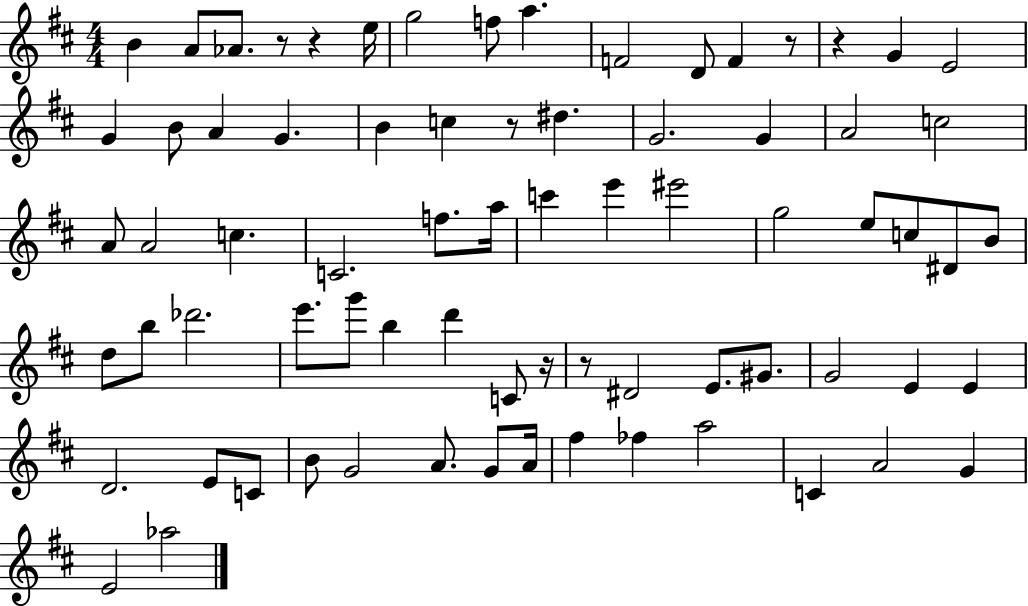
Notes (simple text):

B4/q A4/e Ab4/e. R/e R/q E5/s G5/h F5/e A5/q. F4/h D4/e F4/q R/e R/q G4/q E4/h G4/q B4/e A4/q G4/q. B4/q C5/q R/e D#5/q. G4/h. G4/q A4/h C5/h A4/e A4/h C5/q. C4/h. F5/e. A5/s C6/q E6/q E#6/h G5/h E5/e C5/e D#4/e B4/e D5/e B5/e Db6/h. E6/e. G6/e B5/q D6/q C4/e R/s R/e D#4/h E4/e. G#4/e. G4/h E4/q E4/q D4/h. E4/e C4/e B4/e G4/h A4/e. G4/e A4/s F#5/q Fb5/q A5/h C4/q A4/h G4/q E4/h Ab5/h